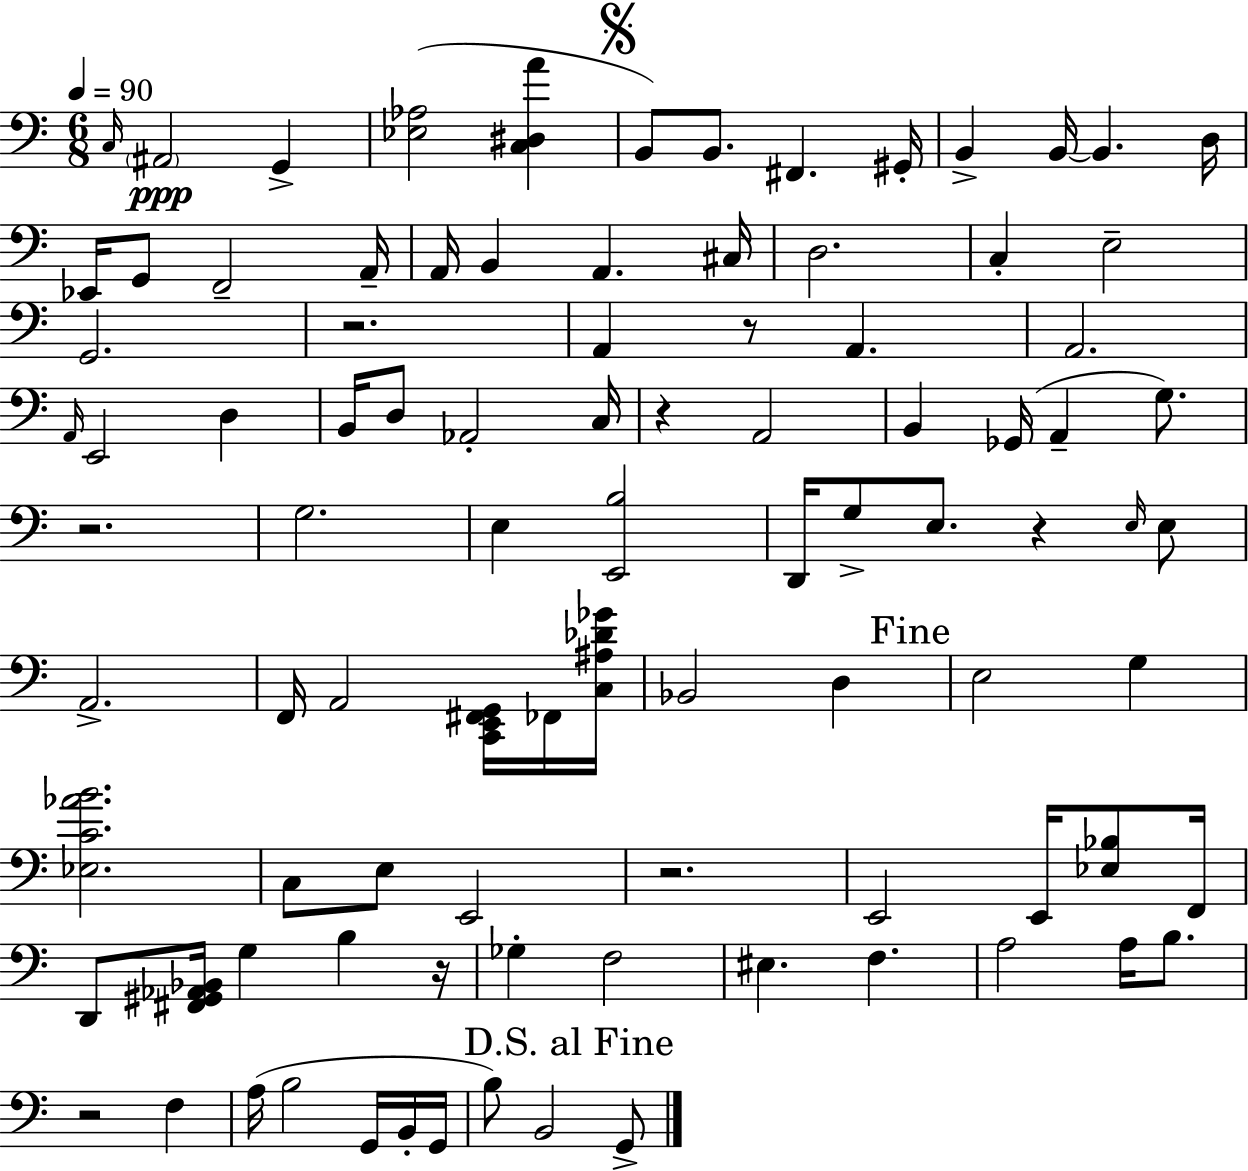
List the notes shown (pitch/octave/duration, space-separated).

{C3/s} A#2/h G2/q [Eb3,Ab3]/h [C3,D#3,A4]/q B2/e B2/e. F#2/q. G#2/s B2/q B2/s B2/q. D3/s Eb2/s G2/e F2/h A2/s A2/s B2/q A2/q. C#3/s D3/h. C3/q E3/h G2/h. R/h. A2/q R/e A2/q. A2/h. {A2/s} E2/h D3/q B2/s D3/e Ab2/h C3/s R/q A2/h B2/q Gb2/s A2/q G3/e. R/h. G3/h. E3/q [E2,B3]/h D2/s G3/e E3/e. R/q {E3/s} E3/e A2/h. F2/s A2/h [C2,E2,F#2,G2]/s Fb2/s [C3,A#3,Db4,Gb4]/s Bb2/h D3/q E3/h G3/q [Eb3,C4,Ab4,B4]/h. C3/e E3/e E2/h R/h. E2/h E2/s [Eb3,Bb3]/e F2/s D2/e [F#2,G#2,Ab2,Bb2]/s G3/q B3/q R/s Gb3/q F3/h E#3/q. F3/q. A3/h A3/s B3/e. R/h F3/q A3/s B3/h G2/s B2/s G2/s B3/e B2/h G2/e